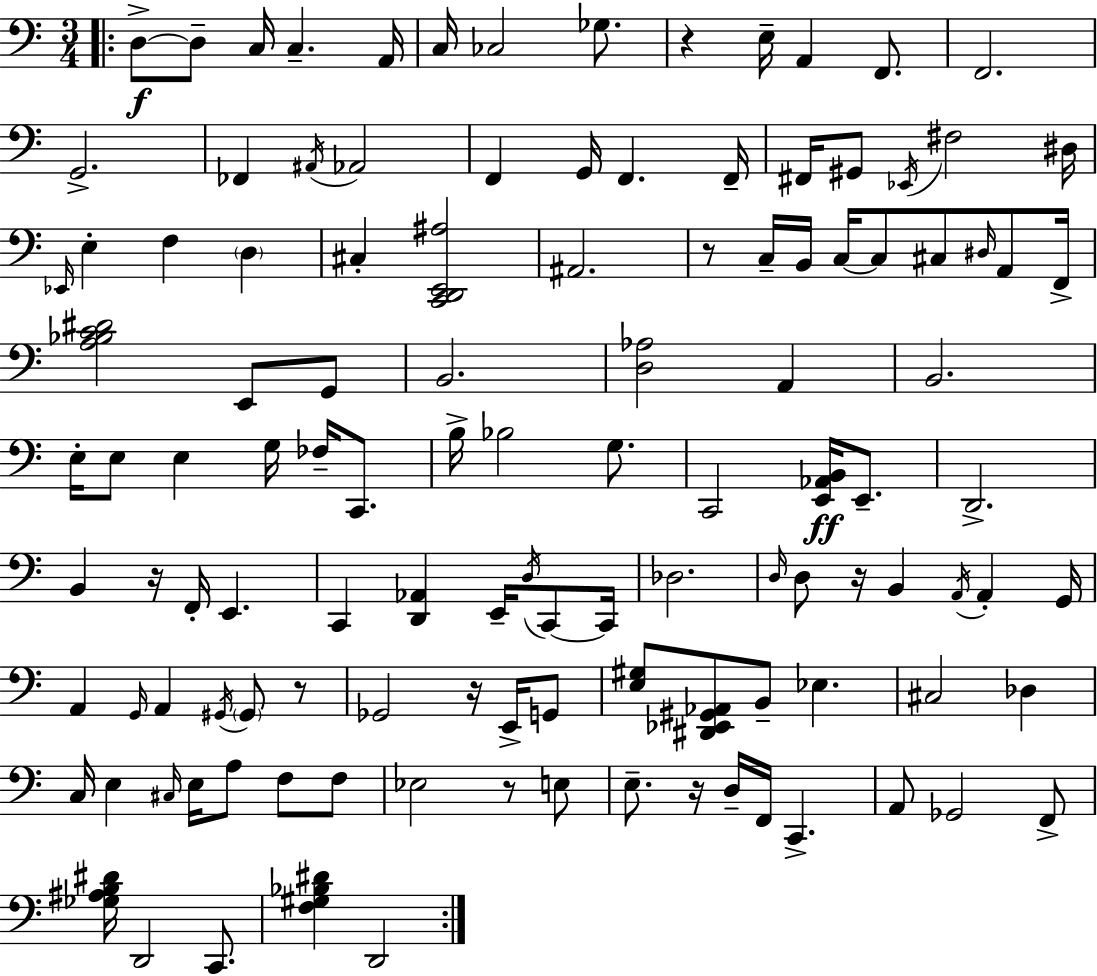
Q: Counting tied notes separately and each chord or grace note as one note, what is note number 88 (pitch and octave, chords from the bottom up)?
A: Eb3